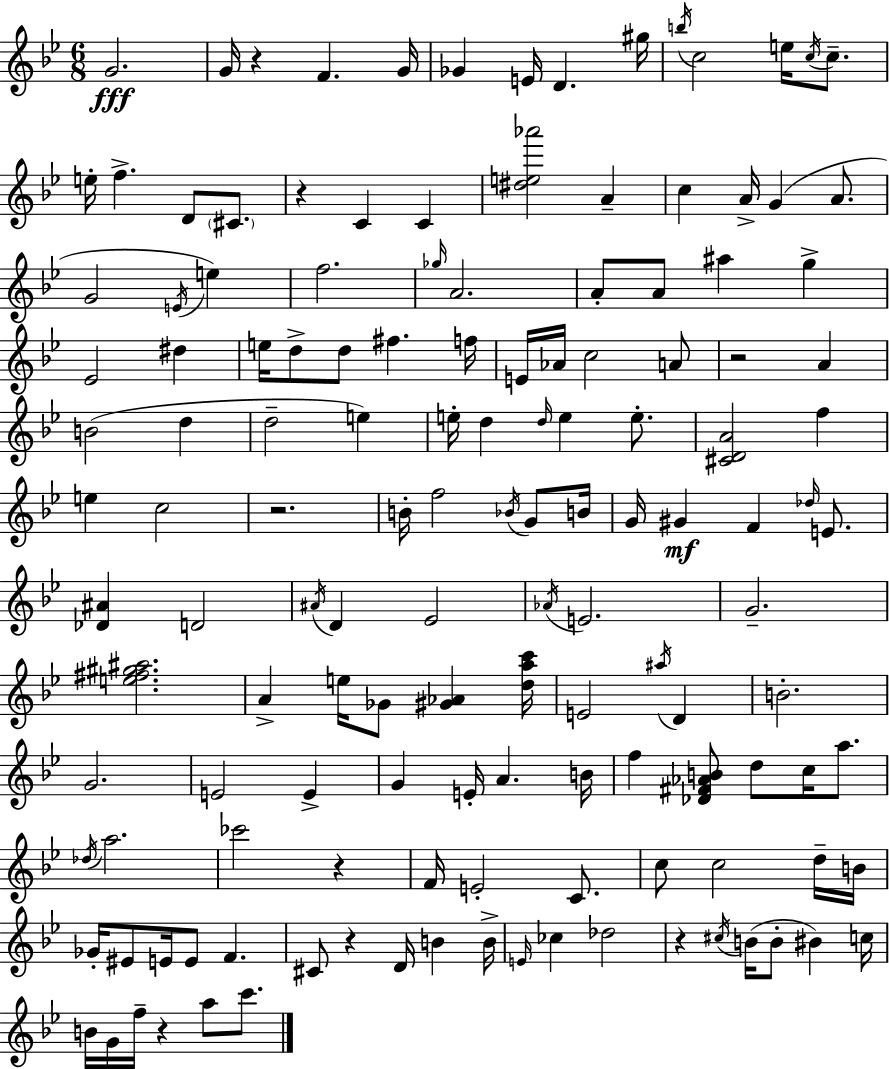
X:1
T:
M:6/8
L:1/8
K:Gm
!fff!G6 | G/2 z2 F3 G/2 | _G2 =E/2 D3 ^g/2 | {/=b/2} c4 =e/2 {/c/2} !tenuto!c3/2 |
.=e/2 !accent!f3 D ^C3/2 | z2 C2 C2 | [^d=e_a']4 !tenuto!=A2 | c2 !accent!A/2 (G2 A3/2 |
G4 {/=E/2} =e2) | f6 | {_g/2} A6 | .A A ^a2 !accent!g2 |
E4 ^d2 | =e/2 !accent!d d ^f3 =f/2 | =E/2 _A/2 c4 =A | z4 A2 |
(=B4 d2 | !tenuto!d4 =e2) | .=e/2 d2 {d/2} =e2 .=e3/2 | [^CDA]4 f2 |
=e2 c4 | z6 | .=B/2 f4 {/_B/2} G =B/2 | G/2 !mf!^G2 F2 {_d/2} =E3/2 |
[_D^A]2 =D4 | {/^A/2} D2 E4 | {/_A/2} =E6 | !tenuto!G6 |
[=e^f^g^a]6 | !accent!A2 =e/2 _G [^G_A]2 [d=ac']/2 | =E4 {/^a/2} D2 | .=B6 |
G6 | =E4 !accent!=E2 | G2 .=E/2 A3 =B/2 | f2 [_D^F_A=B] =d c/2 =a3/2 |
{/_d/2} a6 | _c'4 z2 | F/2 .=E4 C3/2 | c c4 !tenuto!d/2 =B/2 |
._G/2 ^E =E/2 =E F3 | ^C z2 D/2 =B2 !accent!=B/2 | {=E/2} _c2 _d4 | z2 {/^c/2} (=B/2 .=B ^B2) =c/2 |
=B/2 G/2 !tenuto!f/2 z2 a c'3/2 |]